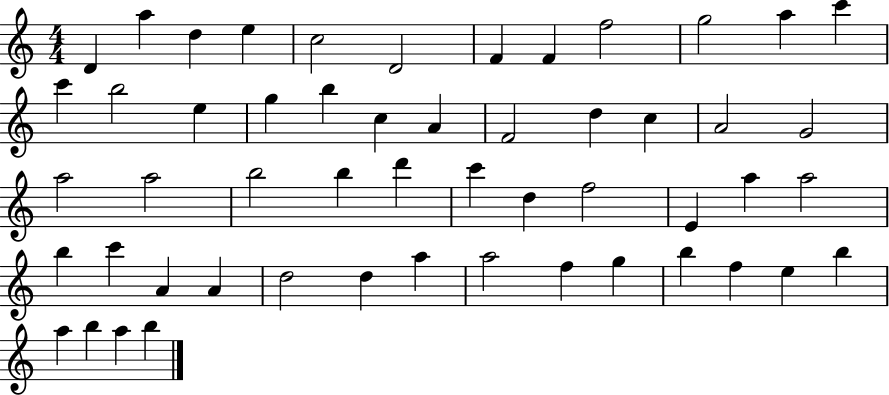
X:1
T:
M:4/4
L:1/8
K:C
D2 a2 d2 e2 | c4 D4 | F2 F2 f4 | g4 a2 c'2 |
c'2 b4 e2 | g2 b2 c2 A2 | F4 d2 c2 | A4 G4 |
a4 a4 | b4 b2 d'2 | c'2 d2 f4 | E2 a2 a4 |
b2 c'2 A2 A2 | d4 d2 a2 | a4 f2 g2 | b2 f2 e2 b2 |
a2 b2 a2 b2 |]